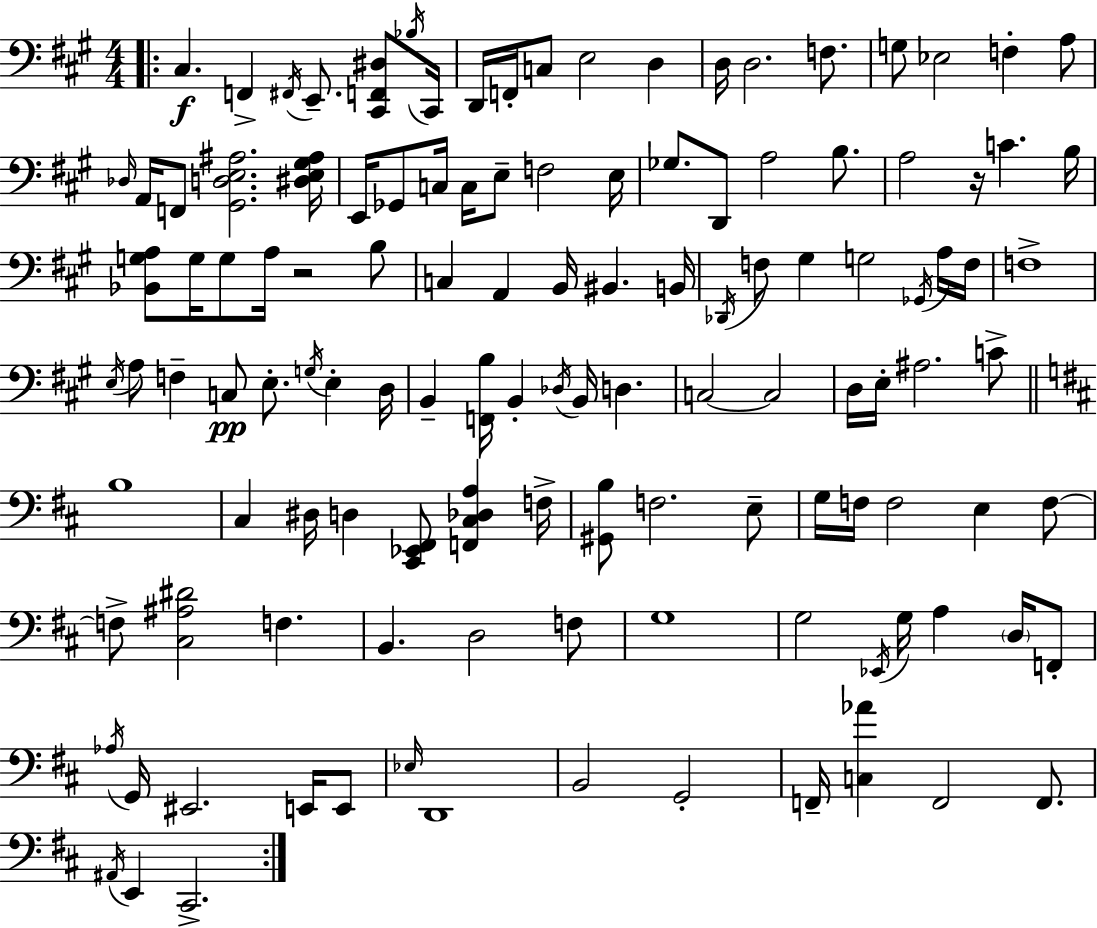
C#3/q. F2/q {F#2/s} E2/e. [C#2,F2,D#3]/e {Bb3/s} C#2/s D2/s F2/s C3/e E3/h D3/q D3/s D3/h. F3/e. G3/e Eb3/h F3/q A3/e {Db3/s} A2/s F2/e [G#2,D3,E3,A#3]/h. [D#3,E3,G#3,A#3]/s E2/s Gb2/e C3/s C3/s E3/e F3/h E3/s Gb3/e. D2/e A3/h B3/e. A3/h R/s C4/q. B3/s [Bb2,G3,A3]/e G3/s G3/e A3/s R/h B3/e C3/q A2/q B2/s B#2/q. B2/s {Db2/s} F3/e G#3/q G3/h {Gb2/s} A3/s F3/s F3/w {E3/s} A3/e F3/q C3/e E3/e. {G3/s} E3/q D3/s B2/q [F2,B3]/s B2/q {Db3/s} B2/s D3/q. C3/h C3/h D3/s E3/s A#3/h. C4/e B3/w C#3/q D#3/s D3/q [C#2,Eb2,F#2]/e [F2,C#3,Db3,A3]/q F3/s [G#2,B3]/e F3/h. E3/e G3/s F3/s F3/h E3/q F3/e F3/e [C#3,A#3,D#4]/h F3/q. B2/q. D3/h F3/e G3/w G3/h {Eb2/s} G3/s A3/q D3/s F2/e {Ab3/s} G2/s E#2/h. E2/s E2/e {Eb3/s} D2/w B2/h G2/h F2/s [C3,Ab4]/q F2/h F2/e. {A#2/s} E2/q C#2/h.